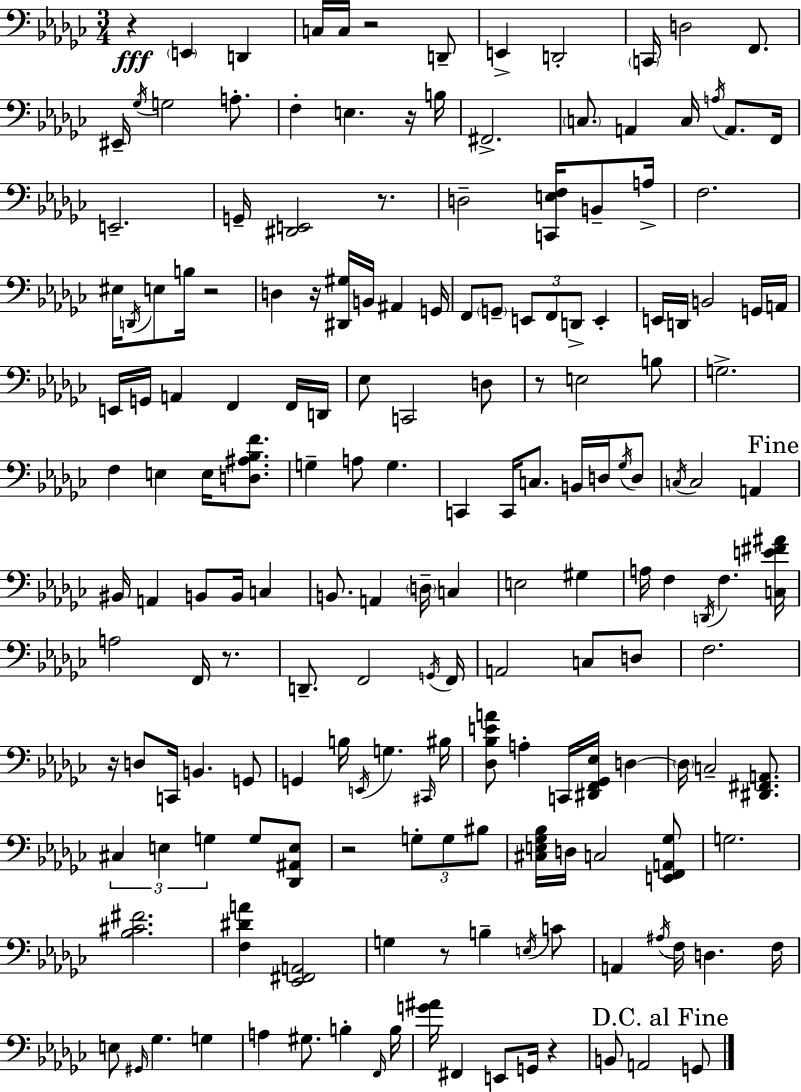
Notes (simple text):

R/q E2/q D2/q C3/s C3/s R/h D2/e E2/q D2/h C2/s D3/h F2/e. E#2/s {Gb3/s} G3/h A3/e. F3/q E3/q. R/s B3/s F#2/h. C3/e. A2/q C3/s {A3/s} A2/e. F2/s E2/h. G2/s [D#2,E2]/h R/e. D3/h [C2,E3,F3]/s B2/e A3/s F3/h. E#3/s {D2/s} E3/e B3/s R/h D3/q R/s [D#2,G#3]/s B2/s A#2/q G2/s F2/e G2/e 3(E2/e F2/e D2/e) E2/q E2/s D2/s B2/h G2/s A2/s E2/s G2/s A2/q F2/q F2/s D2/s Eb3/e C2/h D3/e R/e E3/h B3/e G3/h. F3/q E3/q E3/s [D3,A#3,Bb3,F4]/e. G3/q A3/e G3/q. C2/q C2/s C3/e. B2/s D3/s {Gb3/s} D3/e {C3/s} C3/h A2/q B#2/s A2/q B2/e B2/s C3/q B2/e. A2/q D3/s C3/q E3/h G#3/q A3/s F3/q {D2/s} F3/q. [C3,E4,F#4,A#4]/s A3/h F2/s R/e. D2/e. F2/h {G2/s} F2/s A2/h C3/e D3/e F3/h. R/s D3/e C2/s B2/q. G2/e G2/q B3/s {E2/s} G3/q. {C#2/s} B#3/s [Db3,Bb3,E4,A4]/e A3/q C2/s [D#2,F2,Gb2,Eb3]/s D3/q D3/s C3/h [D#2,F#2,A2]/e. 3(C#3/q E3/q G3/q) G3/e [Db2,A#2,E3]/e R/h 3(G3/e G3/e B#3/e) [C#3,E3,Gb3,Bb3]/s D3/s C3/h [E2,F2,A2,Gb3]/e G3/h. [Bb3,C#4,F#4]/h. [F3,D#4,A4]/q [Eb2,F#2,A2]/h G3/q R/e B3/q {E3/s} C4/e A2/q {A#3/s} F3/s D3/q. F3/s E3/e {G#2/s} Gb3/q. G3/q A3/q G#3/e. B3/q {F2/s} B3/s [G4,A#4]/s F#2/q E2/e G2/s R/q B2/e A2/h G2/e